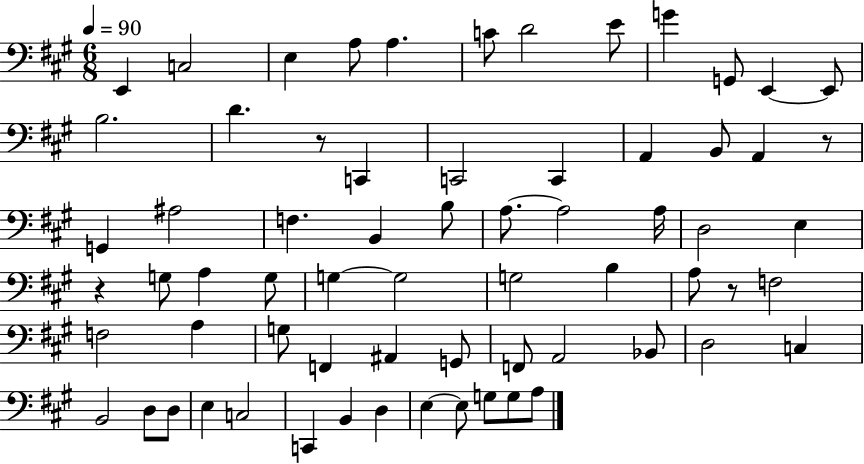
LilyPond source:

{
  \clef bass
  \numericTimeSignature
  \time 6/8
  \key a \major
  \tempo 4 = 90
  e,4 c2 | e4 a8 a4. | c'8 d'2 e'8 | g'4 g,8 e,4~ e,8 | \break b2. | d'4. r8 c,4 | c,2 c,4 | a,4 b,8 a,4 r8 | \break g,4 ais2 | f4. b,4 b8 | a8.~ a2 a16 | d2 e4 | \break r4 g8 a4 g8 | g4~ g2 | g2 b4 | a8 r8 f2 | \break f2 a4 | g8 f,4 ais,4 g,8 | f,8 a,2 bes,8 | d2 c4 | \break b,2 d8 d8 | e4 c2 | c,4 b,4 d4 | e4~ e8 g8 g8 a8 | \break \bar "|."
}